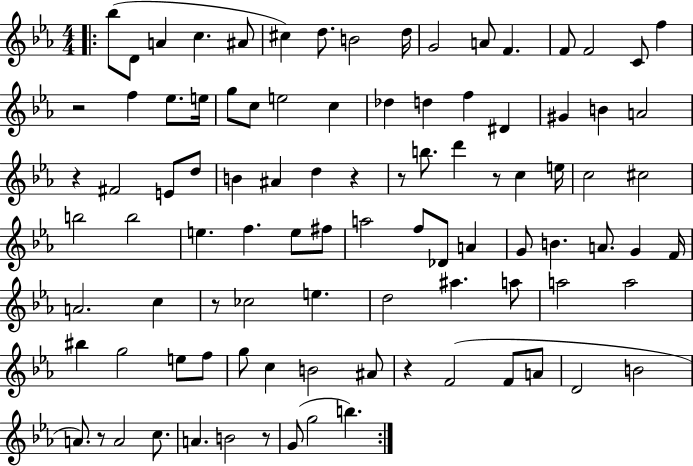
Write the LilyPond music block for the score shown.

{
  \clef treble
  \numericTimeSignature
  \time 4/4
  \key ees \major
  \repeat volta 2 { \bar ".|:" bes''8( d'8 a'4 c''4. ais'8 | cis''4) d''8. b'2 d''16 | g'2 a'8 f'4. | f'8 f'2 c'8 f''4 | \break r2 f''4 ees''8. e''16 | g''8 c''8 e''2 c''4 | des''4 d''4 f''4 dis'4 | gis'4 b'4 a'2 | \break r4 fis'2 e'8 d''8 | b'4 ais'4 d''4 r4 | r8 b''8. d'''4 r8 c''4 e''16 | c''2 cis''2 | \break b''2 b''2 | e''4. f''4. e''8 fis''8 | a''2 f''8 des'8 a'4 | g'8 b'4. a'8. g'4 f'16 | \break a'2. c''4 | r8 ces''2 e''4. | d''2 ais''4. a''8 | a''2 a''2 | \break bis''4 g''2 e''8 f''8 | g''8 c''4 b'2 ais'8 | r4 f'2( f'8 a'8 | d'2 b'2 | \break a'8.) r8 a'2 c''8. | a'4. b'2 r8 | g'8( g''2 b''4.) | }
}